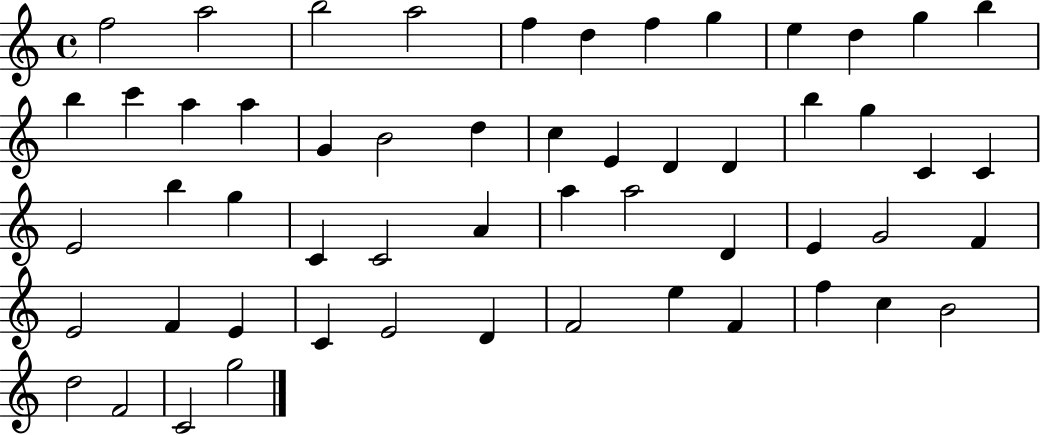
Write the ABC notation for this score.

X:1
T:
M:C
L:1/8
K:C
f4 a4 | b4 a4 | f2 d2 f2 g2 | e2 d2 g2 b2 |
b2 c'2 a2 a2 | G2 B4 d2 | c2 E2 D2 D2 | b2 g2 C2 C2 |
E4 b2 g2 | C2 C4 A2 | a2 a4 D2 | E2 G4 F2 |
E4 F2 E2 | C2 E4 D2 | F4 e2 F2 | f2 c2 B4 |
d4 F4 | C4 g4 |]